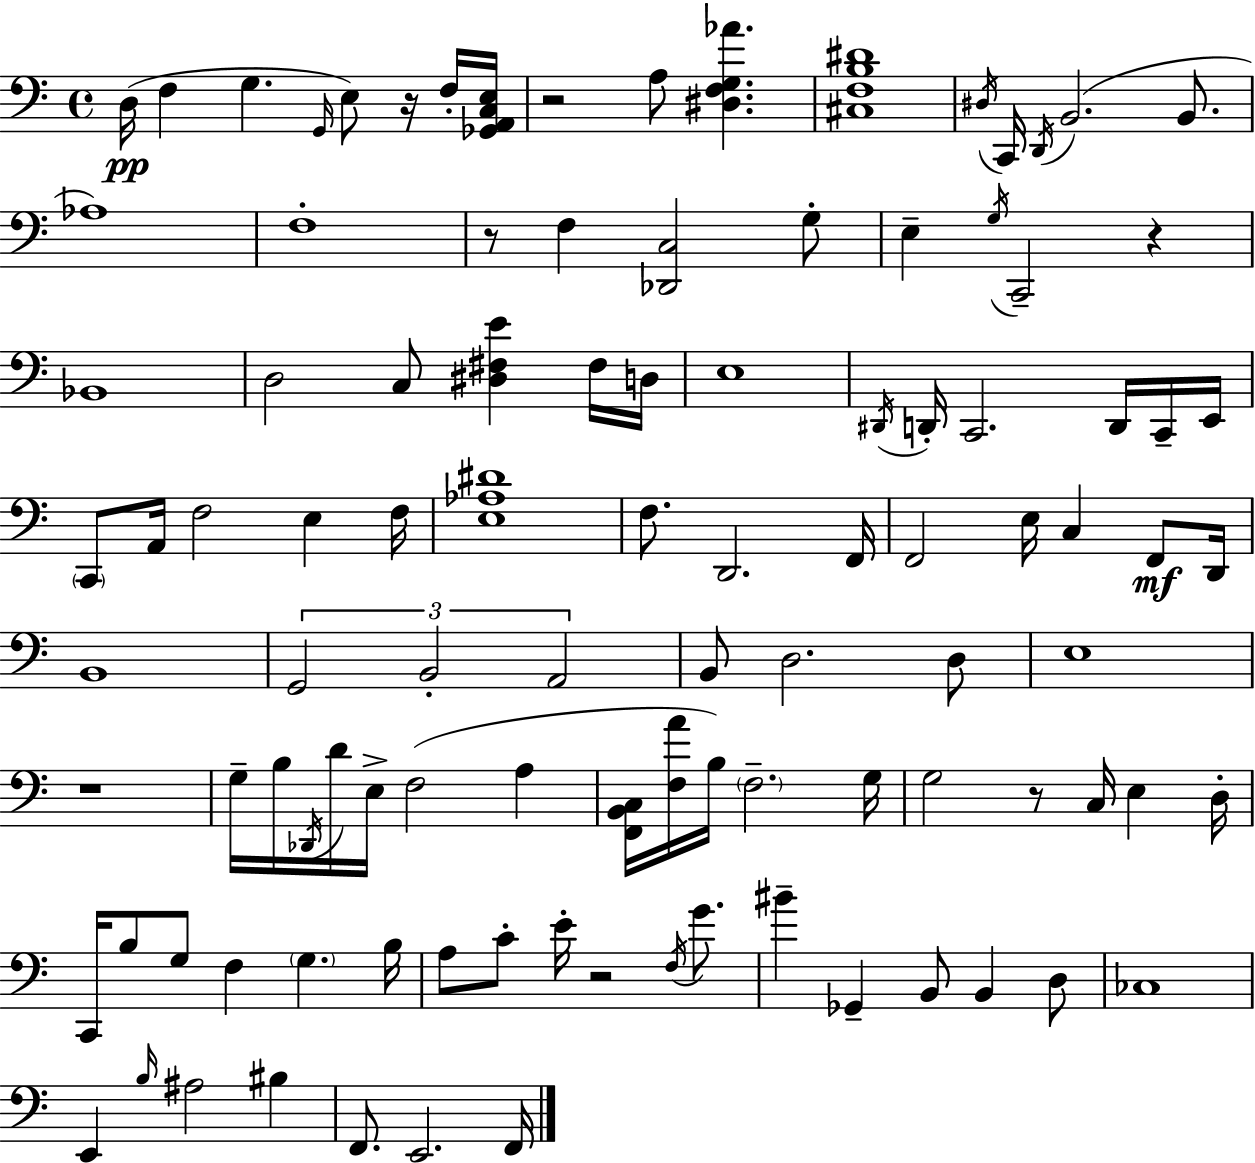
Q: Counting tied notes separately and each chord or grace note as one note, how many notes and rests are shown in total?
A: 105